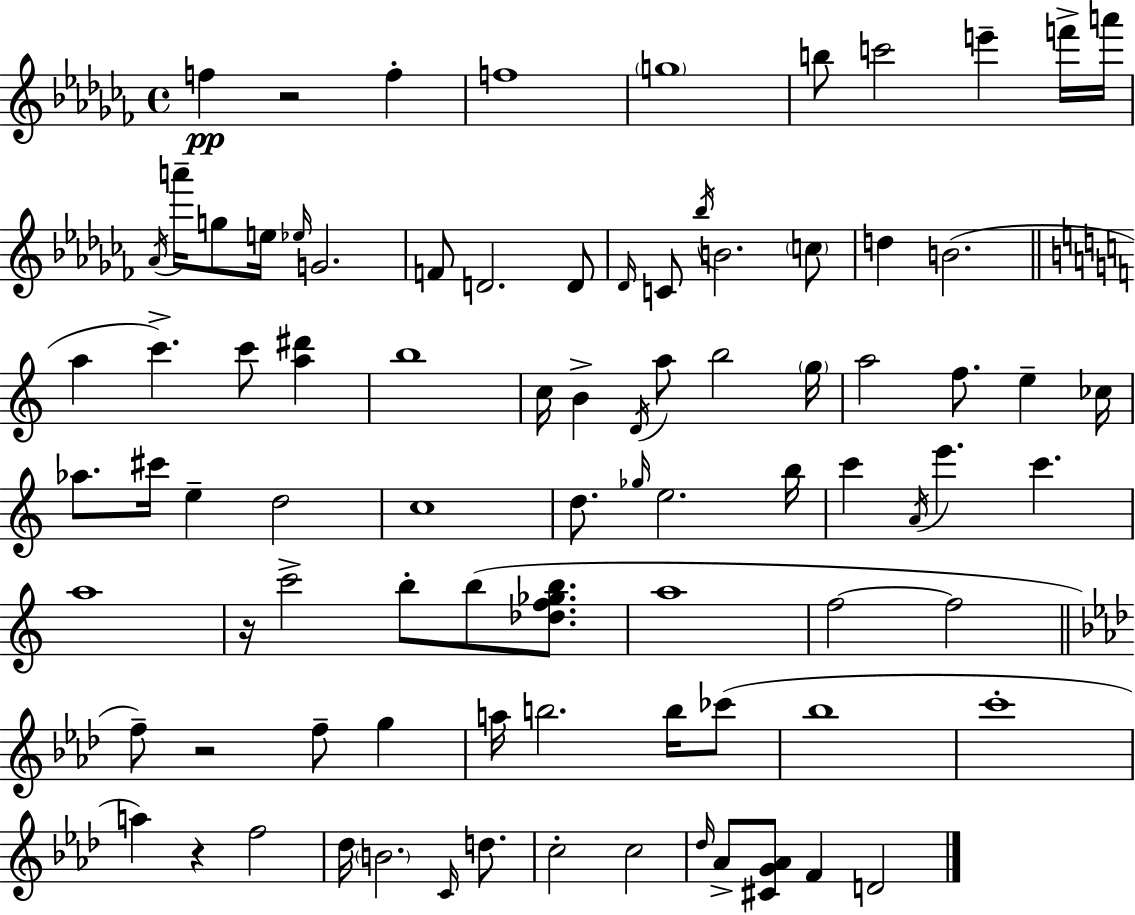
X:1
T:
M:C
L:1/8
K:Abm
!pp!=f2 z4 .=f2 | =f8 | =g8 | =b =c'4 !tenuto!=e'2 !accent!=f'/2 =a'/2 |
{/A/2} !tenuto!=a'/2 =g =e/2 {_e/2} =G6 | =F =D6 =D | {D/2} =C {/b/2} =B6 =c | =d2 (=B6 ||
K:C
a2 !accent!c'3) c' [a^d']2 | b8 | c/2 !accent!B2 {/D/2} a b4 g/2 | a4 f3/2 !tenuto!e2 _c/2 |
_a3/2 ^c'/2 !tenuto!e2 d4 | c8 | d3/2 {_g/2} e6 b/2 | c'2 {/A/2} e'3 c'3 |
a8 | z/2 !accent!c'4 .b (b [_df_gb]3/2 | a8 | f4- f4 ||
K:Ab
!tenuto!f) z4 !tenuto!f g2 | =a/2 =b6 =b/2 (_c' | b8 | .c'8 |
=a2) z2 f4 | d/2 =B6 {C/2} =d3/2 | .c4 c4 | {d/2} !accent!A [^CGA] F2 =D4 |]